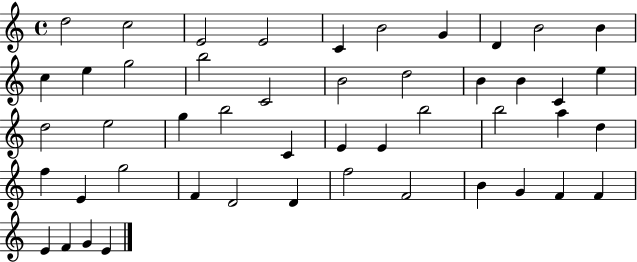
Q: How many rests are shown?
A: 0